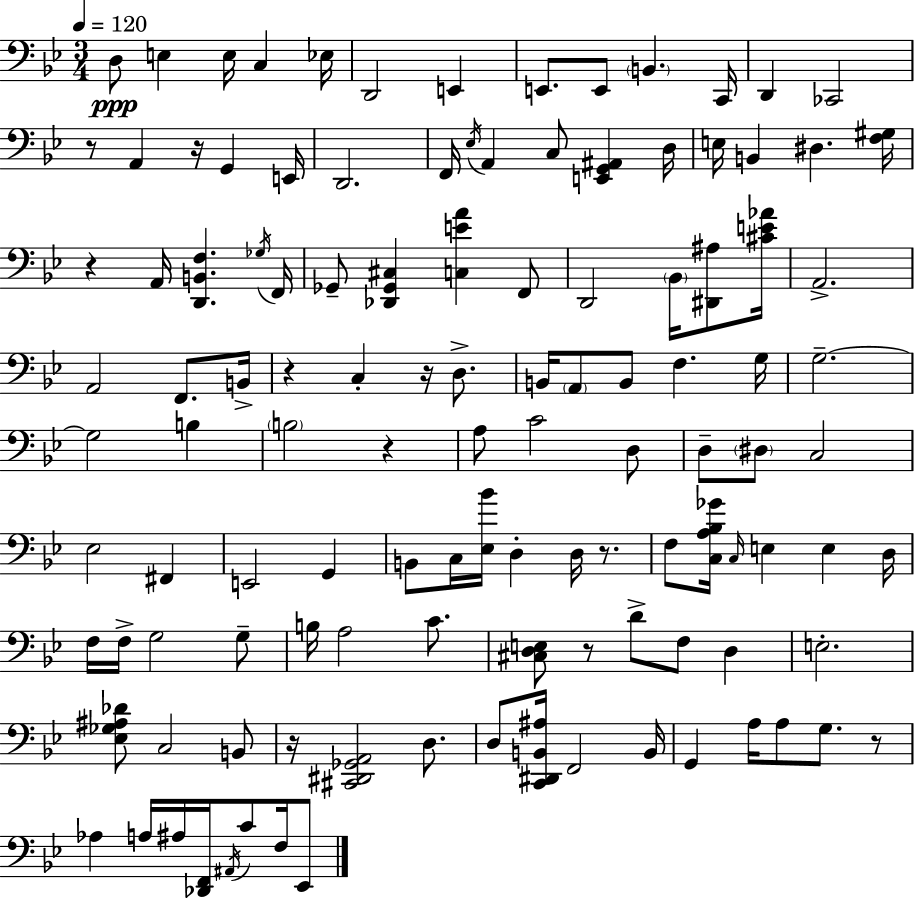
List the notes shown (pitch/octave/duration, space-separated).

D3/e E3/q E3/s C3/q Eb3/s D2/h E2/q E2/e. E2/e B2/q. C2/s D2/q Cb2/h R/e A2/q R/s G2/q E2/s D2/h. F2/s {Eb3/s} A2/q C3/e [E2,G2,A#2]/q D3/s E3/s B2/q D#3/q. [F3,G#3]/s R/q A2/s [D2,B2,F3]/q. {Gb3/s} F2/s Gb2/e [Db2,Gb2,C#3]/q [C3,E4,A4]/q F2/e D2/h Bb2/s [D#2,A#3]/e [C#4,E4,Ab4]/s A2/h. A2/h F2/e. B2/s R/q C3/q R/s D3/e. B2/s A2/e B2/e F3/q. G3/s G3/h. G3/h B3/q B3/h R/q A3/e C4/h D3/e D3/e D#3/e C3/h Eb3/h F#2/q E2/h G2/q B2/e C3/s [Eb3,Bb4]/s D3/q D3/s R/e. F3/e [C3,A3,Bb3,Gb4]/s {C3/s} E3/q E3/q D3/s F3/s F3/s G3/h G3/e B3/s A3/h C4/e. [C#3,D3,E3]/e R/e D4/e F3/e D3/q E3/h. [Eb3,Gb3,A#3,Db4]/e C3/h B2/e R/s [C#2,D#2,Gb2,A2]/h D3/e. D3/e [C2,D#2,B2,A#3]/s F2/h B2/s G2/q A3/s A3/e G3/e. R/e Ab3/q A3/s A#3/s [Db2,F2]/s {A#2/s} C4/e F3/s Eb2/e